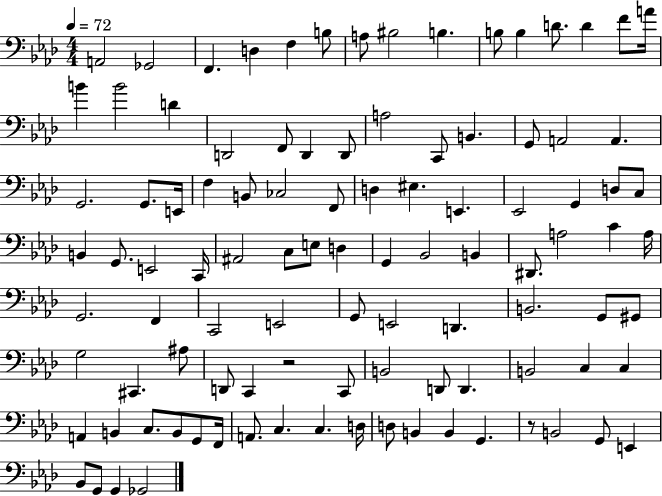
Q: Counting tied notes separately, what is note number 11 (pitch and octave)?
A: B3